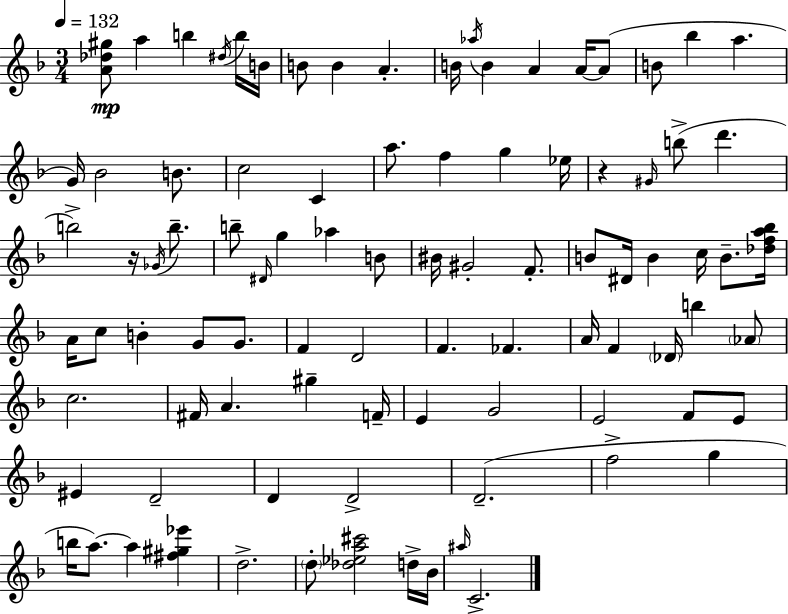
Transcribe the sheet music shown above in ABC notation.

X:1
T:
M:3/4
L:1/8
Q:1/4=132
K:Dm
!mp![A_d^g] a2 =b2 {/^d/2} =b/2 =B/2 | =B =B2 .A3 | =B/2 {/_a/2} =B2 =A2 =A/2- (=A | =B _b2 a3 |
G/2) B4 =B3/2 | c4 C2 | a3/2 f2 g2 _e/2 | z2 {^G/2} (!accent!=b d'3 |
!accent!=b4) z/2 {/_G/2} !tenuto!=b3/2 | !tenuto!=b {^D/2} g2 _a2 =B | ^B/2 .^G4 .F3/2 | =B ^D/2 =B2 c/2 !tenuto!=B3/2 [_dfa_b]/2 |
A/2 c .=B2 G G3/2 | F2 D4 | F3 _F3 | A/2 F2 _D/2 =b2 _A |
c6 | ^F/2 A3 !tenuto!^g2 !tenuto!=F/2 | E2 G4 | E4 F E |
^E2 !tenuto!D4 | D2 !accent!D4 | (!tenuto!D6 | !accent!f4 g2 |
=b/2 a3/2-) a2 [^f^g_e']2 | !accent!d6 | .d [_d_ea^c']4 !accent!=d/2 B/2 | {^a/2} !accent!C6 |]